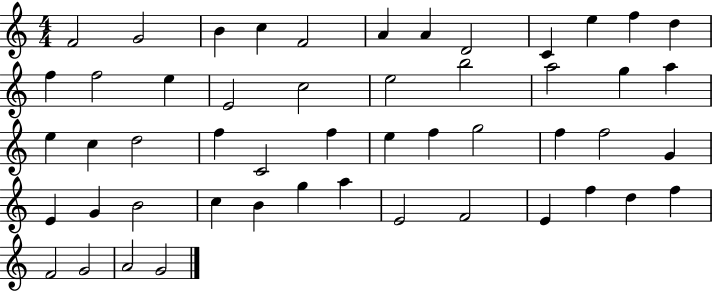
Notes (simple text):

F4/h G4/h B4/q C5/q F4/h A4/q A4/q D4/h C4/q E5/q F5/q D5/q F5/q F5/h E5/q E4/h C5/h E5/h B5/h A5/h G5/q A5/q E5/q C5/q D5/h F5/q C4/h F5/q E5/q F5/q G5/h F5/q F5/h G4/q E4/q G4/q B4/h C5/q B4/q G5/q A5/q E4/h F4/h E4/q F5/q D5/q F5/q F4/h G4/h A4/h G4/h